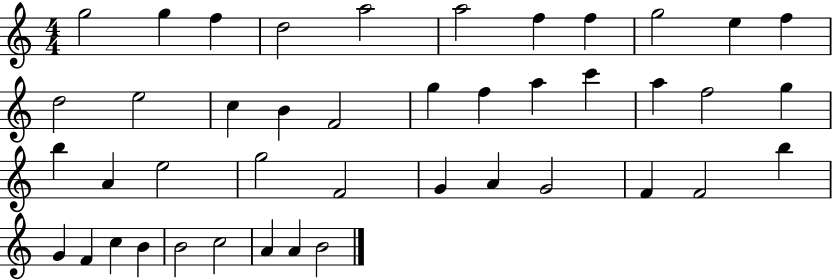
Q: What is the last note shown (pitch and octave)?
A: B4